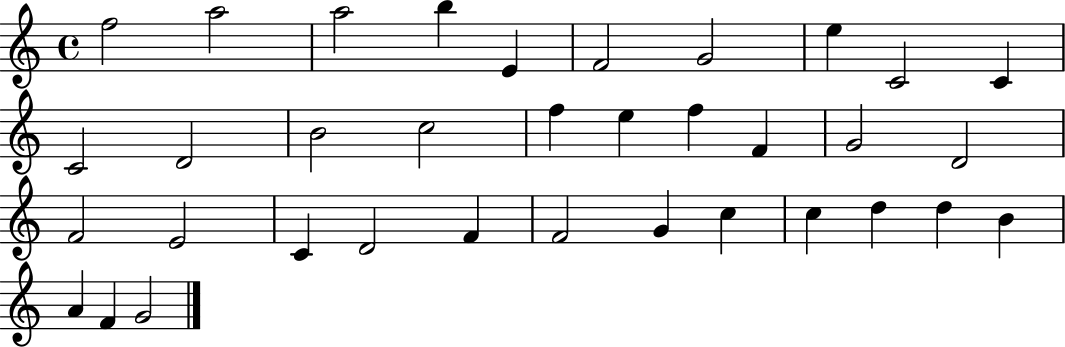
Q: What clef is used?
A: treble